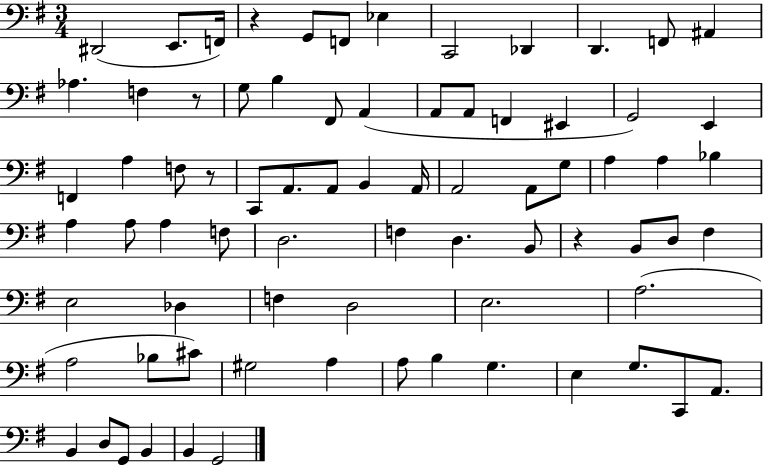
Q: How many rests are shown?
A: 4